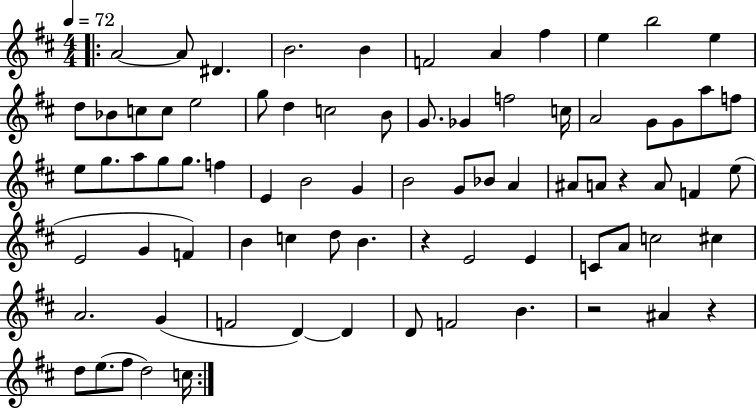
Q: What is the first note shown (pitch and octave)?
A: A4